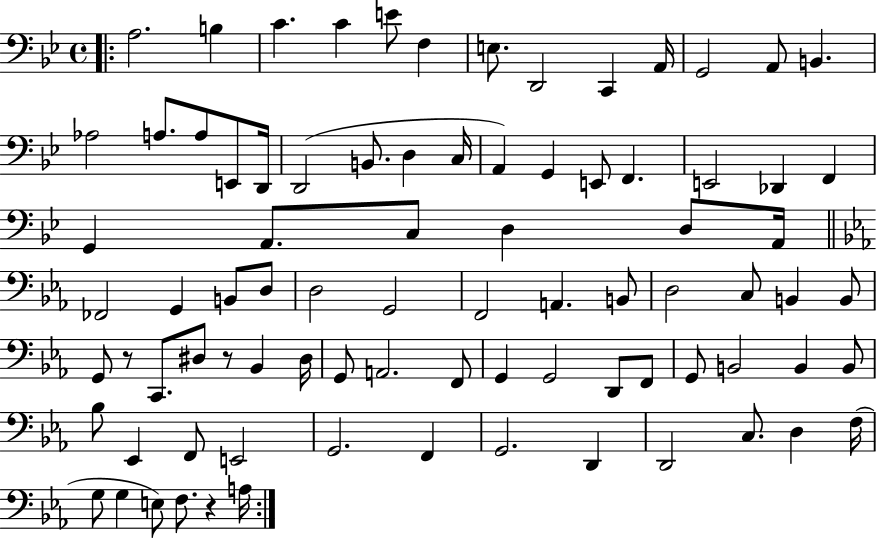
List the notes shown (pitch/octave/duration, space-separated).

A3/h. B3/q C4/q. C4/q E4/e F3/q E3/e. D2/h C2/q A2/s G2/h A2/e B2/q. Ab3/h A3/e. A3/e E2/e D2/s D2/h B2/e. D3/q C3/s A2/q G2/q E2/e F2/q. E2/h Db2/q F2/q G2/q A2/e. C3/e D3/q D3/e A2/s Fb2/h G2/q B2/e D3/e D3/h G2/h F2/h A2/q. B2/e D3/h C3/e B2/q B2/e G2/e R/e C2/e. D#3/e R/e Bb2/q D#3/s G2/e A2/h. F2/e G2/q G2/h D2/e F2/e G2/e B2/h B2/q B2/e Bb3/e Eb2/q F2/e E2/h G2/h. F2/q G2/h. D2/q D2/h C3/e. D3/q F3/s G3/e G3/q E3/e F3/e. R/q A3/s